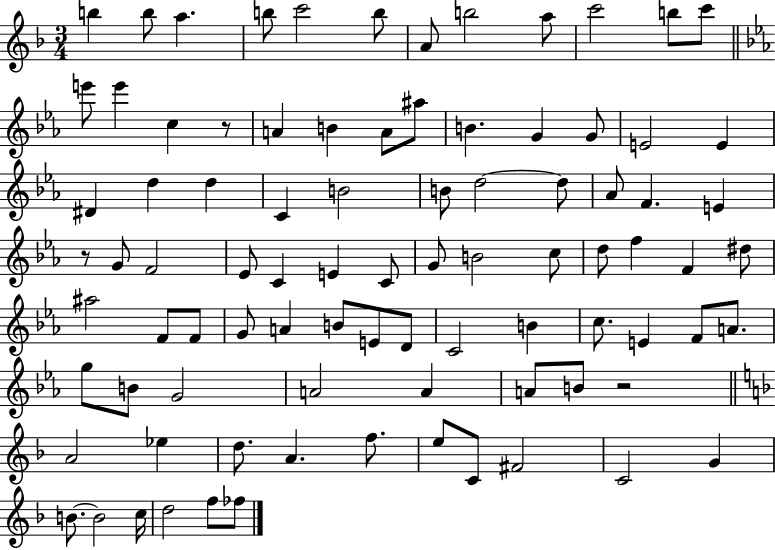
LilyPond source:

{
  \clef treble
  \numericTimeSignature
  \time 3/4
  \key f \major
  b''4 b''8 a''4. | b''8 c'''2 b''8 | a'8 b''2 a''8 | c'''2 b''8 c'''8 | \break \bar "||" \break \key ees \major e'''8 e'''4 c''4 r8 | a'4 b'4 a'8 ais''8 | b'4. g'4 g'8 | e'2 e'4 | \break dis'4 d''4 d''4 | c'4 b'2 | b'8 d''2~ d''8 | aes'8 f'4. e'4 | \break r8 g'8 f'2 | ees'8 c'4 e'4 c'8 | g'8 b'2 c''8 | d''8 f''4 f'4 dis''8 | \break ais''2 f'8 f'8 | g'8 a'4 b'8 e'8 d'8 | c'2 b'4 | c''8. e'4 f'8 a'8. | \break g''8 b'8 g'2 | a'2 a'4 | a'8 b'8 r2 | \bar "||" \break \key f \major a'2 ees''4 | d''8. a'4. f''8. | e''8 c'8 fis'2 | c'2 g'4 | \break b'8.~ b'2 c''16 | d''2 f''8 fes''8 | \bar "|."
}